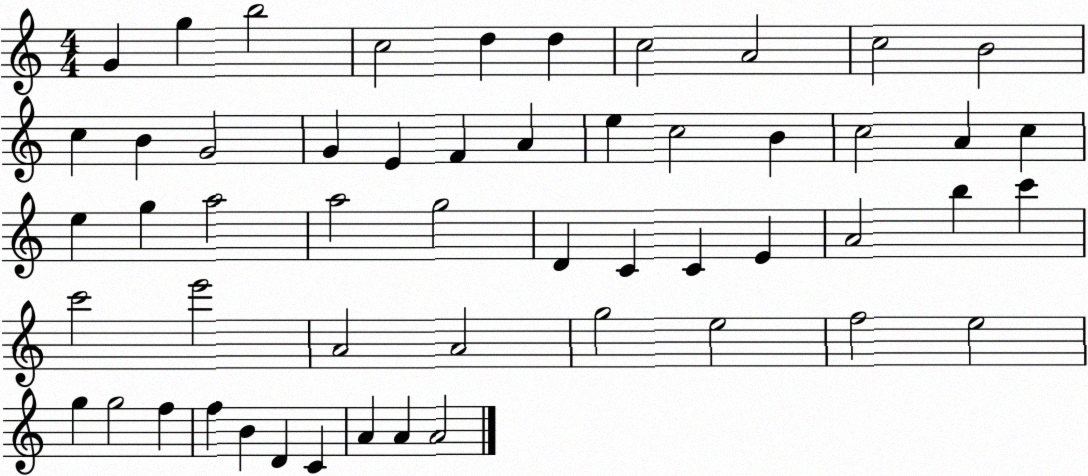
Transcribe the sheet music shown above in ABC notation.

X:1
T:
M:4/4
L:1/8
K:C
G2 g2 b4 | c4 d2 d2 | c4 A4 | c4 B4 |
c2 B2 G4 | G2 E2 F2 A2 | e2 c4 B2 | c4 A2 c2 |
e2 g2 a4 | a4 g4 | D2 C2 C2 E2 | A4 b2 c'2 |
c'4 e'4 | A4 A4 | g4 e4 | f4 e4 |
g2 g4 f2 | f2 B2 D2 C2 | A2 A2 A4 |]